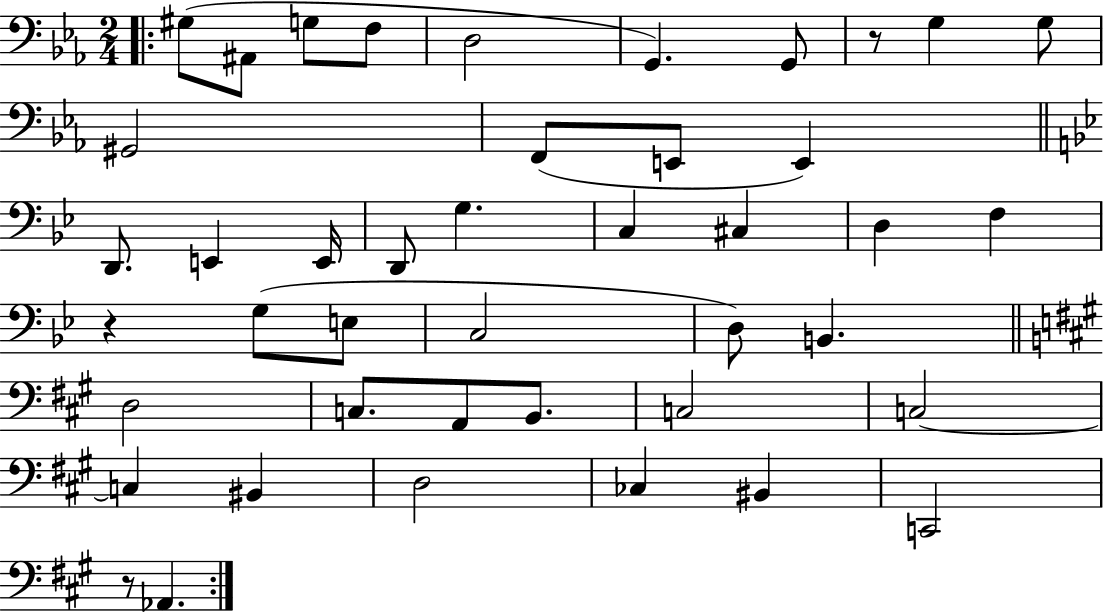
{
  \clef bass
  \numericTimeSignature
  \time 2/4
  \key ees \major
  \repeat volta 2 { \bar ".|:" gis8( ais,8 g8 f8 | d2 | g,4.) g,8 | r8 g4 g8 | \break gis,2 | f,8( e,8 e,4) | \bar "||" \break \key bes \major d,8. e,4 e,16 | d,8 g4. | c4 cis4 | d4 f4 | \break r4 g8( e8 | c2 | d8) b,4. | \bar "||" \break \key a \major d2 | c8. a,8 b,8. | c2 | c2~ | \break c4 bis,4 | d2 | ces4 bis,4 | c,2 | \break r8 aes,4. | }
}